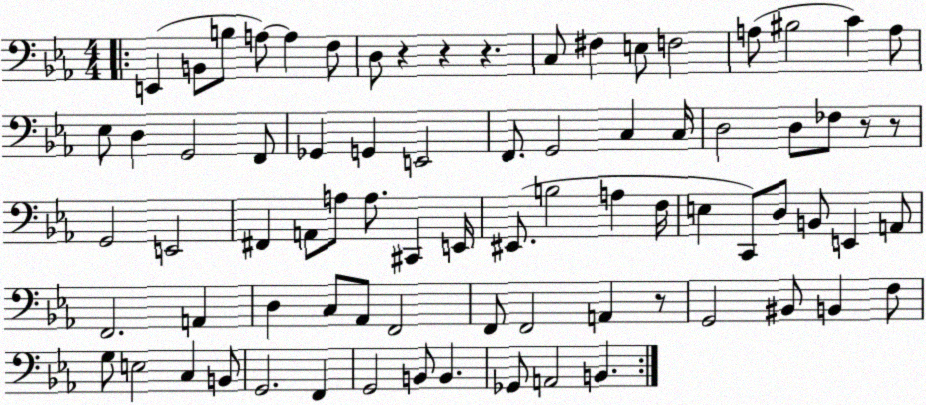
X:1
T:
M:4/4
L:1/8
K:Eb clef=bass
|: (=E,,2 =B,, =B, =A,-) =A,2 F, | D, z2 z2 z3 | C, ^F,2 =E, =F,4 | (=A, ^B,4 C2) =A, |
E, D,2 G,,4 F,, | _G,,2 =G,,2 =E,,4 | F,,3/2 G,,4 C,2 C,/2 | D,4 D, _F, z z |
G,,4 =E,,4 | ^F,,2 =A,, =A, =A,3/2 ^C,,2 =E,,/2 | (^E,,3/2 =B,4 =A,2 F,/2 | =E,2 C,,) D, =B,, =E,,2 =A,, |
F,,6 =A,,2 | D,2 C, A,, F,,4 | F,, F,,4 =A,,2 z | G,,4 ^B,, =B,,2 F, |
G, =E,4 C,2 =B,, | G,,6 F,,2 | G,,4 =B,, =B,,3 | _G,, =A,,4 =B,,3 :|